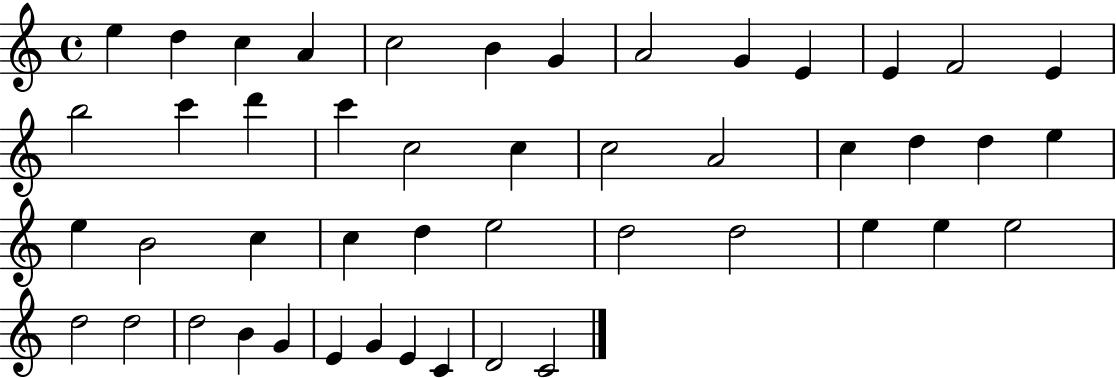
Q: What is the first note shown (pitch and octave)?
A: E5